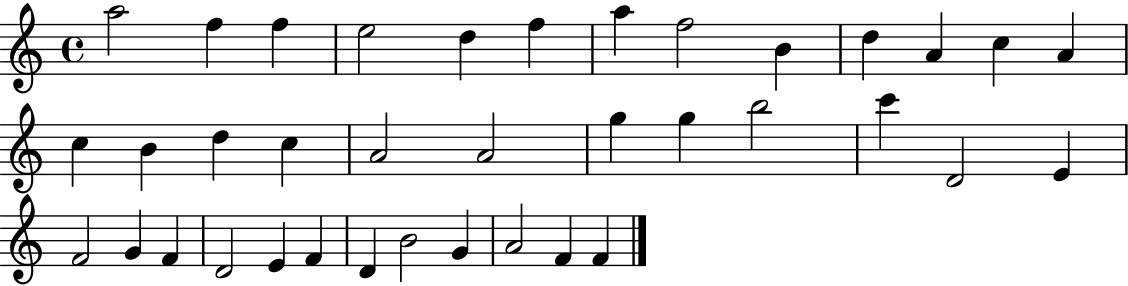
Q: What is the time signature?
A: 4/4